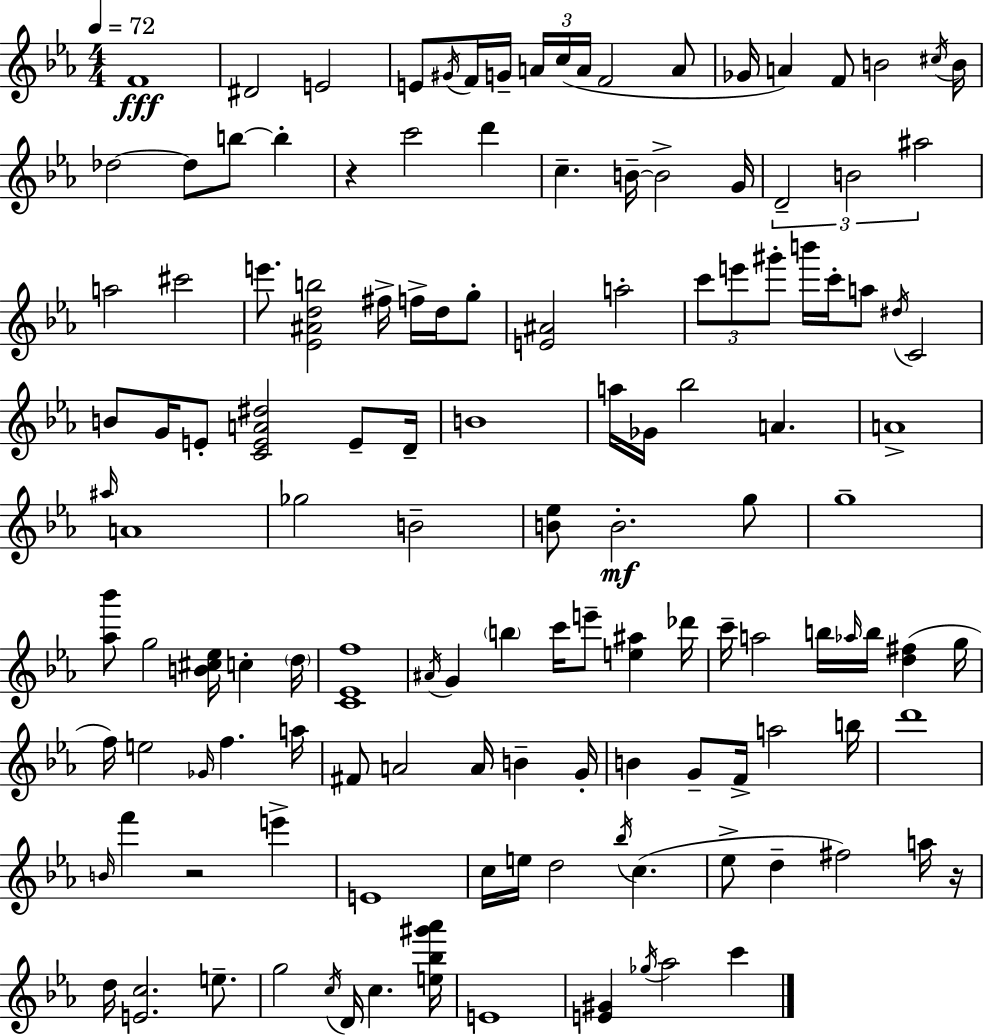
X:1
T:
M:4/4
L:1/8
Q:1/4=72
K:Cm
!fff!F8 | ^D4 =E4 | =E {/^G/2} F/2 !tenuto!=G/2 (3=A/2 (c/2 =A/2 F4 =A | _G/2 =A2) F =B4 {/^c/2} =B/2 |
_d4- _d =b- .=b2 | z2 c'4 d'2 | !tenuto!c3 !tenuto!=B/2- !accent!=B4 G/2 | (3!tenuto!D4 =B4 ^a4 |
=a4 ^c'4 | =e'3/2 [_E^Ad=b]4 !accent!^f/2 !accent!=f/2 d/2 .g | [=E^A]4 .=a4 | (3c' =e' .^g' =b'/2 .c'/2 =a {/^d/2} C4 |
=B G/2 .=E [C=E=A^d]4 !tenuto!=E !tenuto!=D/2 | =B8 | =a/2 _G/2 b4 =A3 | !accent!=A8 |
{^a/2} =A8 | _g4 !tenuto!=B4 | [=Be] !mf!.=B6 g | !tenuto!g8 |
[ab'] g4 [=B^ce]/2 .=c2 d/2 | [CEf]8 | {/^A/2} G2 =b2 c'/2 !tenuto!=e' [=e^a]2 _d'/2 | !tenuto!c'/2 =a4 =b/2 {_a/2} =b/2 ([d^f]2 g/2 |
f/2) =e4 {_G/2} f3 =a/2 | ^F =A4 =A/2 !tenuto!=B2 .G/2 | =B2 !tenuto!G !accent!F/2 =a4 =b/2 | d'8 |
{=B/2} f'2 z4 !accent!=e'2 | =E8 | c/2 =e/2 d4 {/b/2} (c3 | !accent!e !tenuto!d2 ^f4) =a/2 z/2 |
d/2 [=Ec]6 !tenuto!=e3/2 | g4 {/c/2} D/2 c3 [=eb^g'a']/2 | =E8 | [=E^G]2 {/_g/2} a4 c'2 |]